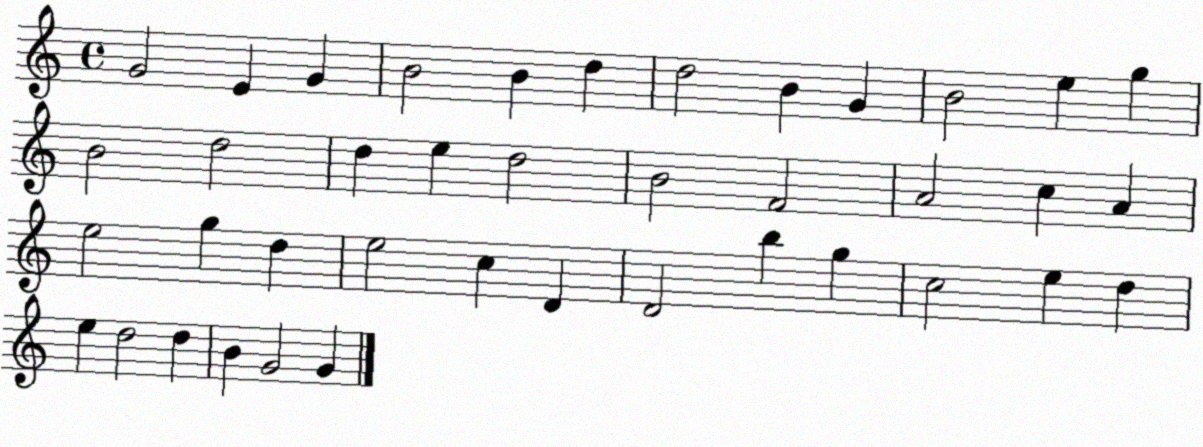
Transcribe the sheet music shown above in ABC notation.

X:1
T:
M:C
L:1/8
K:C
G4 E2 G2 | B4 B2 d2 | d4 B2 G2 | B4 e2 g2 |
B4 d4 | d2 e2 d4 | B4 F4 | A4 c2 A2 |
e4 g2 d2 | e4 c2 D2 | D4 b2 g2 | c4 e2 d2 |
e2 d4 d2 | B2 G4 G2 |]